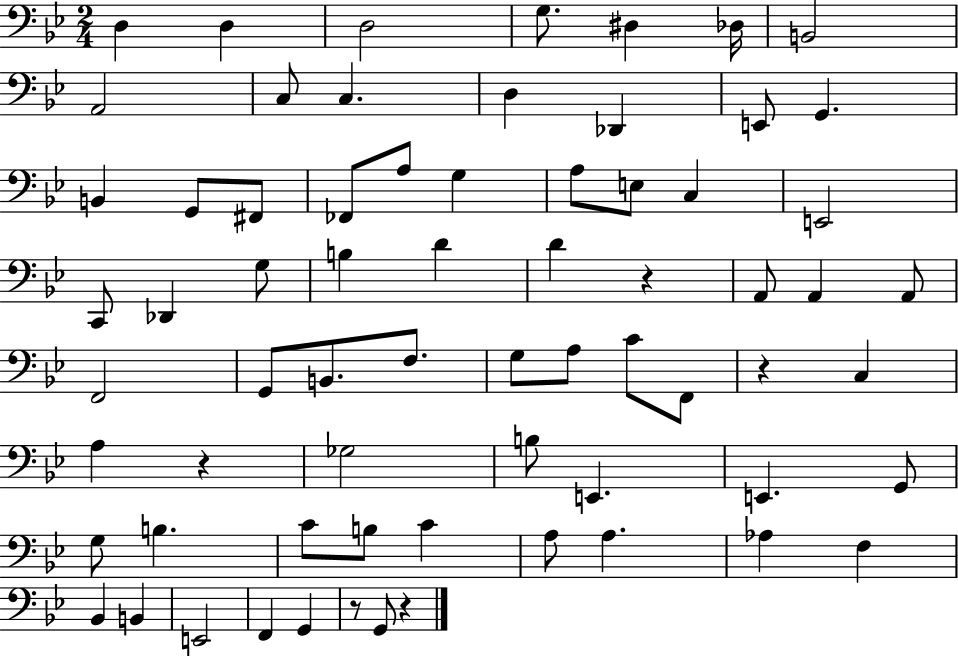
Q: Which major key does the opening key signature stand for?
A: Bb major